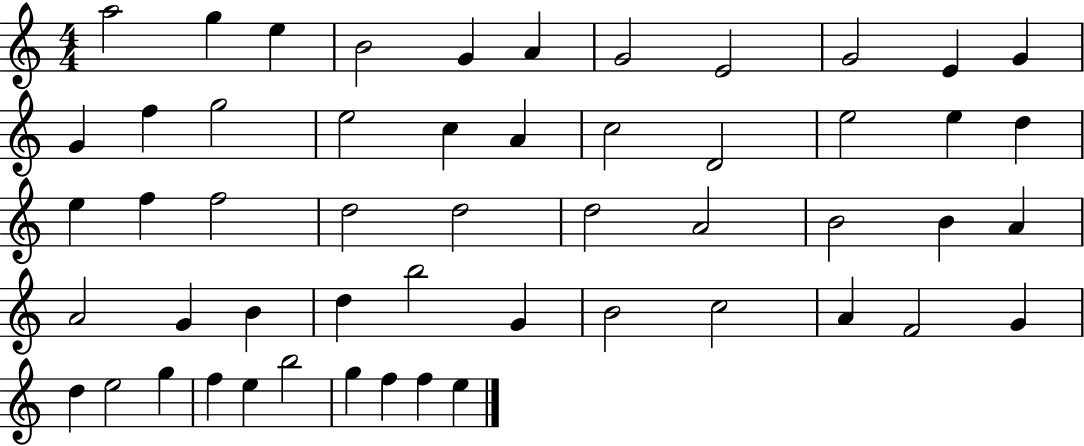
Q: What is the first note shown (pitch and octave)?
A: A5